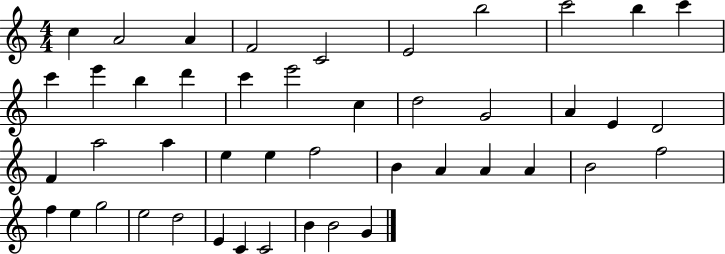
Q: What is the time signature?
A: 4/4